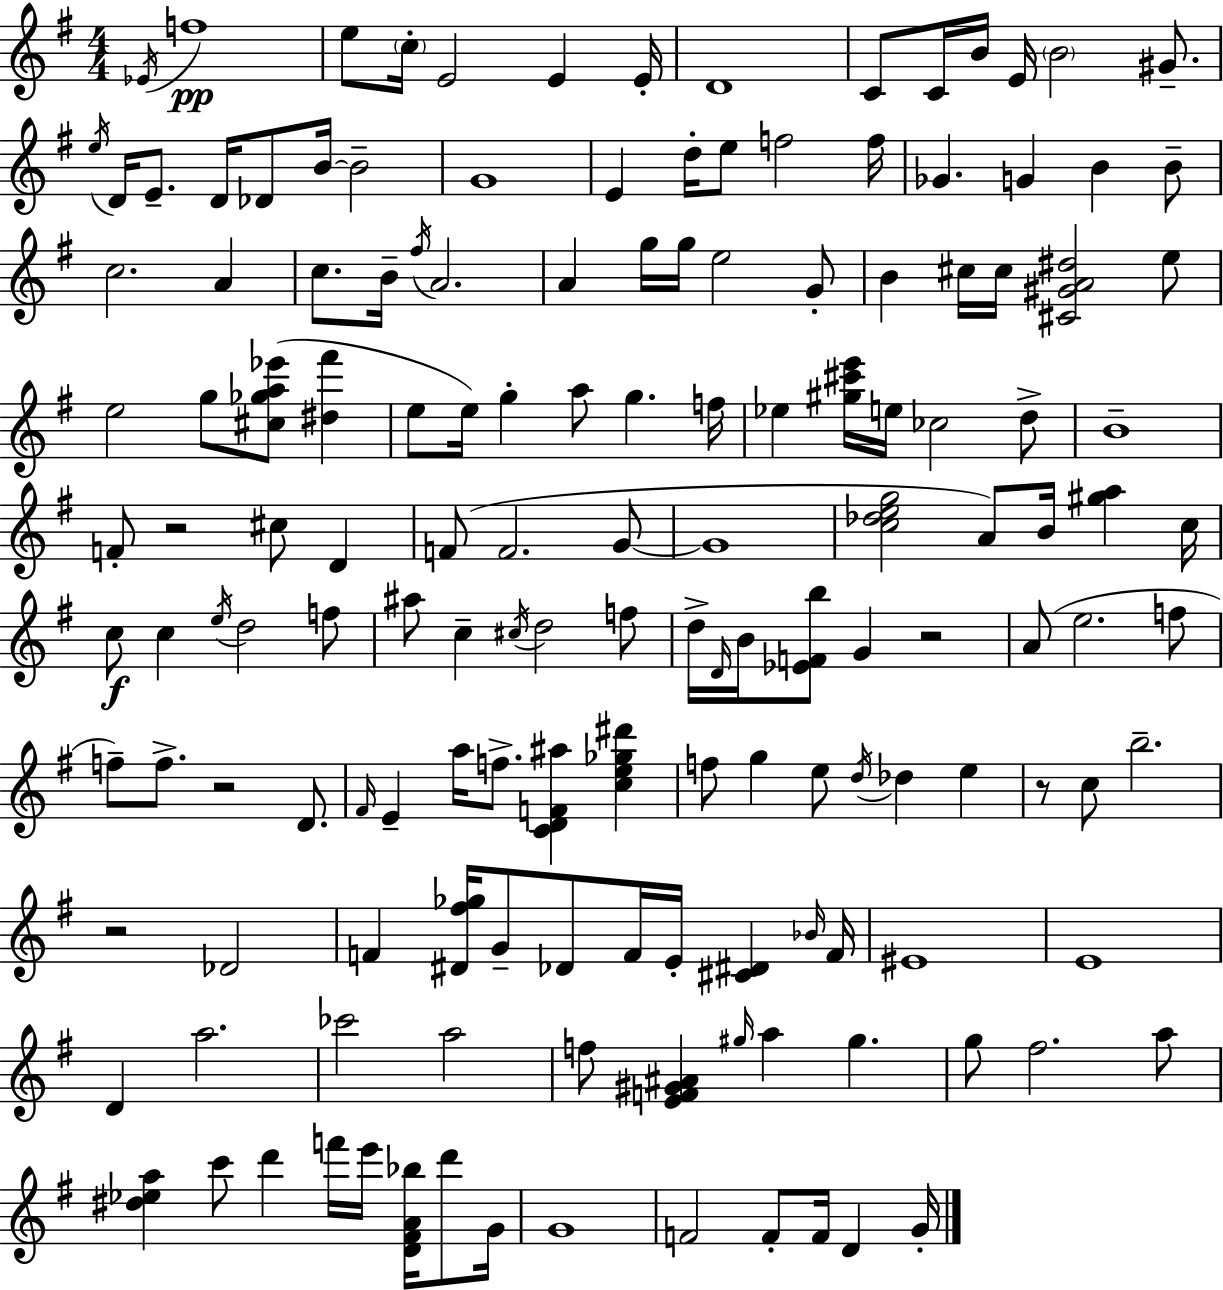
{
  \clef treble
  \numericTimeSignature
  \time 4/4
  \key e \minor
  \acciaccatura { ees'16 }\pp f''1 | e''8 \parenthesize c''16-. e'2 e'4 e'16-. | d'1 | c'8 c'16 b'16 e'16 \parenthesize b'2 gis'8.-- | \break \acciaccatura { e''16 } d'16 e'8.-- d'16 des'8 b'16~ b'2-- | g'1 | e'4 d''16-. e''8 f''2 f''16 | ges'4. g'4 b'4 b'8-- | \break c''2. a'4 | c''8. b'16-- \acciaccatura { fis''16 } a'2. | a'4 g''16 g''16 e''2 g'8-. | b'4 cis''16 cis''16 <cis' gis' a' dis''>2 e''8 | \break e''2 g''8 <cis'' ges'' a'' ees'''>8( <dis'' fis'''>4 | e''8 e''16) g''4-. a''8 g''4. f''16 | ees''4 <gis'' cis''' e'''>16 e''16 ces''2 d''8-> | b'1-- | \break f'8-. r2 cis''8 d'4 | f'8( f'2. g'8~ | g'1 | <c'' des'' e'' g''>2 a'8) b'16 <gis'' a''>4 c''16 | \break c''8\f c''4 \acciaccatura { e''16 } d''2 f''8 | ais''8 c''4-- \acciaccatura { cis''16 } d''2 f''8 | d''16-> \grace { d'16 } b'16 <ees' f' b''>8 g'4 r2 | a'8( e''2. f''8 | \break f''8--) f''8.-> r2 d'8. | \grace { fis'16 } e'4-- a''16 f''8.-> <c' d' f' ais''>4 <c'' e'' ges'' dis'''>4 | f''8 g''4 e''8 \acciaccatura { d''16 } des''4 e''4 | r8 c''8 b''2.-- | \break r2 des'2 | f'4 <dis' fis'' ges''>16 g'8-- des'8 f'16 e'16-. <cis' dis'>4 \grace { bes'16 } f'16 | eis'1 | e'1 | \break d'4 a''2. | ces'''2 a''2 | f''8 <e' f' gis' ais'>4 \grace { gis''16 } a''4 gis''4. | g''8 fis''2. a''8 | \break <dis'' ees'' a''>4 c'''8 d'''4 f'''16 e'''16 <d' fis' a' bes''>16 d'''8 g'16 | g'1 | f'2 f'8-. f'16 d'4 g'16-. | \bar "|."
}